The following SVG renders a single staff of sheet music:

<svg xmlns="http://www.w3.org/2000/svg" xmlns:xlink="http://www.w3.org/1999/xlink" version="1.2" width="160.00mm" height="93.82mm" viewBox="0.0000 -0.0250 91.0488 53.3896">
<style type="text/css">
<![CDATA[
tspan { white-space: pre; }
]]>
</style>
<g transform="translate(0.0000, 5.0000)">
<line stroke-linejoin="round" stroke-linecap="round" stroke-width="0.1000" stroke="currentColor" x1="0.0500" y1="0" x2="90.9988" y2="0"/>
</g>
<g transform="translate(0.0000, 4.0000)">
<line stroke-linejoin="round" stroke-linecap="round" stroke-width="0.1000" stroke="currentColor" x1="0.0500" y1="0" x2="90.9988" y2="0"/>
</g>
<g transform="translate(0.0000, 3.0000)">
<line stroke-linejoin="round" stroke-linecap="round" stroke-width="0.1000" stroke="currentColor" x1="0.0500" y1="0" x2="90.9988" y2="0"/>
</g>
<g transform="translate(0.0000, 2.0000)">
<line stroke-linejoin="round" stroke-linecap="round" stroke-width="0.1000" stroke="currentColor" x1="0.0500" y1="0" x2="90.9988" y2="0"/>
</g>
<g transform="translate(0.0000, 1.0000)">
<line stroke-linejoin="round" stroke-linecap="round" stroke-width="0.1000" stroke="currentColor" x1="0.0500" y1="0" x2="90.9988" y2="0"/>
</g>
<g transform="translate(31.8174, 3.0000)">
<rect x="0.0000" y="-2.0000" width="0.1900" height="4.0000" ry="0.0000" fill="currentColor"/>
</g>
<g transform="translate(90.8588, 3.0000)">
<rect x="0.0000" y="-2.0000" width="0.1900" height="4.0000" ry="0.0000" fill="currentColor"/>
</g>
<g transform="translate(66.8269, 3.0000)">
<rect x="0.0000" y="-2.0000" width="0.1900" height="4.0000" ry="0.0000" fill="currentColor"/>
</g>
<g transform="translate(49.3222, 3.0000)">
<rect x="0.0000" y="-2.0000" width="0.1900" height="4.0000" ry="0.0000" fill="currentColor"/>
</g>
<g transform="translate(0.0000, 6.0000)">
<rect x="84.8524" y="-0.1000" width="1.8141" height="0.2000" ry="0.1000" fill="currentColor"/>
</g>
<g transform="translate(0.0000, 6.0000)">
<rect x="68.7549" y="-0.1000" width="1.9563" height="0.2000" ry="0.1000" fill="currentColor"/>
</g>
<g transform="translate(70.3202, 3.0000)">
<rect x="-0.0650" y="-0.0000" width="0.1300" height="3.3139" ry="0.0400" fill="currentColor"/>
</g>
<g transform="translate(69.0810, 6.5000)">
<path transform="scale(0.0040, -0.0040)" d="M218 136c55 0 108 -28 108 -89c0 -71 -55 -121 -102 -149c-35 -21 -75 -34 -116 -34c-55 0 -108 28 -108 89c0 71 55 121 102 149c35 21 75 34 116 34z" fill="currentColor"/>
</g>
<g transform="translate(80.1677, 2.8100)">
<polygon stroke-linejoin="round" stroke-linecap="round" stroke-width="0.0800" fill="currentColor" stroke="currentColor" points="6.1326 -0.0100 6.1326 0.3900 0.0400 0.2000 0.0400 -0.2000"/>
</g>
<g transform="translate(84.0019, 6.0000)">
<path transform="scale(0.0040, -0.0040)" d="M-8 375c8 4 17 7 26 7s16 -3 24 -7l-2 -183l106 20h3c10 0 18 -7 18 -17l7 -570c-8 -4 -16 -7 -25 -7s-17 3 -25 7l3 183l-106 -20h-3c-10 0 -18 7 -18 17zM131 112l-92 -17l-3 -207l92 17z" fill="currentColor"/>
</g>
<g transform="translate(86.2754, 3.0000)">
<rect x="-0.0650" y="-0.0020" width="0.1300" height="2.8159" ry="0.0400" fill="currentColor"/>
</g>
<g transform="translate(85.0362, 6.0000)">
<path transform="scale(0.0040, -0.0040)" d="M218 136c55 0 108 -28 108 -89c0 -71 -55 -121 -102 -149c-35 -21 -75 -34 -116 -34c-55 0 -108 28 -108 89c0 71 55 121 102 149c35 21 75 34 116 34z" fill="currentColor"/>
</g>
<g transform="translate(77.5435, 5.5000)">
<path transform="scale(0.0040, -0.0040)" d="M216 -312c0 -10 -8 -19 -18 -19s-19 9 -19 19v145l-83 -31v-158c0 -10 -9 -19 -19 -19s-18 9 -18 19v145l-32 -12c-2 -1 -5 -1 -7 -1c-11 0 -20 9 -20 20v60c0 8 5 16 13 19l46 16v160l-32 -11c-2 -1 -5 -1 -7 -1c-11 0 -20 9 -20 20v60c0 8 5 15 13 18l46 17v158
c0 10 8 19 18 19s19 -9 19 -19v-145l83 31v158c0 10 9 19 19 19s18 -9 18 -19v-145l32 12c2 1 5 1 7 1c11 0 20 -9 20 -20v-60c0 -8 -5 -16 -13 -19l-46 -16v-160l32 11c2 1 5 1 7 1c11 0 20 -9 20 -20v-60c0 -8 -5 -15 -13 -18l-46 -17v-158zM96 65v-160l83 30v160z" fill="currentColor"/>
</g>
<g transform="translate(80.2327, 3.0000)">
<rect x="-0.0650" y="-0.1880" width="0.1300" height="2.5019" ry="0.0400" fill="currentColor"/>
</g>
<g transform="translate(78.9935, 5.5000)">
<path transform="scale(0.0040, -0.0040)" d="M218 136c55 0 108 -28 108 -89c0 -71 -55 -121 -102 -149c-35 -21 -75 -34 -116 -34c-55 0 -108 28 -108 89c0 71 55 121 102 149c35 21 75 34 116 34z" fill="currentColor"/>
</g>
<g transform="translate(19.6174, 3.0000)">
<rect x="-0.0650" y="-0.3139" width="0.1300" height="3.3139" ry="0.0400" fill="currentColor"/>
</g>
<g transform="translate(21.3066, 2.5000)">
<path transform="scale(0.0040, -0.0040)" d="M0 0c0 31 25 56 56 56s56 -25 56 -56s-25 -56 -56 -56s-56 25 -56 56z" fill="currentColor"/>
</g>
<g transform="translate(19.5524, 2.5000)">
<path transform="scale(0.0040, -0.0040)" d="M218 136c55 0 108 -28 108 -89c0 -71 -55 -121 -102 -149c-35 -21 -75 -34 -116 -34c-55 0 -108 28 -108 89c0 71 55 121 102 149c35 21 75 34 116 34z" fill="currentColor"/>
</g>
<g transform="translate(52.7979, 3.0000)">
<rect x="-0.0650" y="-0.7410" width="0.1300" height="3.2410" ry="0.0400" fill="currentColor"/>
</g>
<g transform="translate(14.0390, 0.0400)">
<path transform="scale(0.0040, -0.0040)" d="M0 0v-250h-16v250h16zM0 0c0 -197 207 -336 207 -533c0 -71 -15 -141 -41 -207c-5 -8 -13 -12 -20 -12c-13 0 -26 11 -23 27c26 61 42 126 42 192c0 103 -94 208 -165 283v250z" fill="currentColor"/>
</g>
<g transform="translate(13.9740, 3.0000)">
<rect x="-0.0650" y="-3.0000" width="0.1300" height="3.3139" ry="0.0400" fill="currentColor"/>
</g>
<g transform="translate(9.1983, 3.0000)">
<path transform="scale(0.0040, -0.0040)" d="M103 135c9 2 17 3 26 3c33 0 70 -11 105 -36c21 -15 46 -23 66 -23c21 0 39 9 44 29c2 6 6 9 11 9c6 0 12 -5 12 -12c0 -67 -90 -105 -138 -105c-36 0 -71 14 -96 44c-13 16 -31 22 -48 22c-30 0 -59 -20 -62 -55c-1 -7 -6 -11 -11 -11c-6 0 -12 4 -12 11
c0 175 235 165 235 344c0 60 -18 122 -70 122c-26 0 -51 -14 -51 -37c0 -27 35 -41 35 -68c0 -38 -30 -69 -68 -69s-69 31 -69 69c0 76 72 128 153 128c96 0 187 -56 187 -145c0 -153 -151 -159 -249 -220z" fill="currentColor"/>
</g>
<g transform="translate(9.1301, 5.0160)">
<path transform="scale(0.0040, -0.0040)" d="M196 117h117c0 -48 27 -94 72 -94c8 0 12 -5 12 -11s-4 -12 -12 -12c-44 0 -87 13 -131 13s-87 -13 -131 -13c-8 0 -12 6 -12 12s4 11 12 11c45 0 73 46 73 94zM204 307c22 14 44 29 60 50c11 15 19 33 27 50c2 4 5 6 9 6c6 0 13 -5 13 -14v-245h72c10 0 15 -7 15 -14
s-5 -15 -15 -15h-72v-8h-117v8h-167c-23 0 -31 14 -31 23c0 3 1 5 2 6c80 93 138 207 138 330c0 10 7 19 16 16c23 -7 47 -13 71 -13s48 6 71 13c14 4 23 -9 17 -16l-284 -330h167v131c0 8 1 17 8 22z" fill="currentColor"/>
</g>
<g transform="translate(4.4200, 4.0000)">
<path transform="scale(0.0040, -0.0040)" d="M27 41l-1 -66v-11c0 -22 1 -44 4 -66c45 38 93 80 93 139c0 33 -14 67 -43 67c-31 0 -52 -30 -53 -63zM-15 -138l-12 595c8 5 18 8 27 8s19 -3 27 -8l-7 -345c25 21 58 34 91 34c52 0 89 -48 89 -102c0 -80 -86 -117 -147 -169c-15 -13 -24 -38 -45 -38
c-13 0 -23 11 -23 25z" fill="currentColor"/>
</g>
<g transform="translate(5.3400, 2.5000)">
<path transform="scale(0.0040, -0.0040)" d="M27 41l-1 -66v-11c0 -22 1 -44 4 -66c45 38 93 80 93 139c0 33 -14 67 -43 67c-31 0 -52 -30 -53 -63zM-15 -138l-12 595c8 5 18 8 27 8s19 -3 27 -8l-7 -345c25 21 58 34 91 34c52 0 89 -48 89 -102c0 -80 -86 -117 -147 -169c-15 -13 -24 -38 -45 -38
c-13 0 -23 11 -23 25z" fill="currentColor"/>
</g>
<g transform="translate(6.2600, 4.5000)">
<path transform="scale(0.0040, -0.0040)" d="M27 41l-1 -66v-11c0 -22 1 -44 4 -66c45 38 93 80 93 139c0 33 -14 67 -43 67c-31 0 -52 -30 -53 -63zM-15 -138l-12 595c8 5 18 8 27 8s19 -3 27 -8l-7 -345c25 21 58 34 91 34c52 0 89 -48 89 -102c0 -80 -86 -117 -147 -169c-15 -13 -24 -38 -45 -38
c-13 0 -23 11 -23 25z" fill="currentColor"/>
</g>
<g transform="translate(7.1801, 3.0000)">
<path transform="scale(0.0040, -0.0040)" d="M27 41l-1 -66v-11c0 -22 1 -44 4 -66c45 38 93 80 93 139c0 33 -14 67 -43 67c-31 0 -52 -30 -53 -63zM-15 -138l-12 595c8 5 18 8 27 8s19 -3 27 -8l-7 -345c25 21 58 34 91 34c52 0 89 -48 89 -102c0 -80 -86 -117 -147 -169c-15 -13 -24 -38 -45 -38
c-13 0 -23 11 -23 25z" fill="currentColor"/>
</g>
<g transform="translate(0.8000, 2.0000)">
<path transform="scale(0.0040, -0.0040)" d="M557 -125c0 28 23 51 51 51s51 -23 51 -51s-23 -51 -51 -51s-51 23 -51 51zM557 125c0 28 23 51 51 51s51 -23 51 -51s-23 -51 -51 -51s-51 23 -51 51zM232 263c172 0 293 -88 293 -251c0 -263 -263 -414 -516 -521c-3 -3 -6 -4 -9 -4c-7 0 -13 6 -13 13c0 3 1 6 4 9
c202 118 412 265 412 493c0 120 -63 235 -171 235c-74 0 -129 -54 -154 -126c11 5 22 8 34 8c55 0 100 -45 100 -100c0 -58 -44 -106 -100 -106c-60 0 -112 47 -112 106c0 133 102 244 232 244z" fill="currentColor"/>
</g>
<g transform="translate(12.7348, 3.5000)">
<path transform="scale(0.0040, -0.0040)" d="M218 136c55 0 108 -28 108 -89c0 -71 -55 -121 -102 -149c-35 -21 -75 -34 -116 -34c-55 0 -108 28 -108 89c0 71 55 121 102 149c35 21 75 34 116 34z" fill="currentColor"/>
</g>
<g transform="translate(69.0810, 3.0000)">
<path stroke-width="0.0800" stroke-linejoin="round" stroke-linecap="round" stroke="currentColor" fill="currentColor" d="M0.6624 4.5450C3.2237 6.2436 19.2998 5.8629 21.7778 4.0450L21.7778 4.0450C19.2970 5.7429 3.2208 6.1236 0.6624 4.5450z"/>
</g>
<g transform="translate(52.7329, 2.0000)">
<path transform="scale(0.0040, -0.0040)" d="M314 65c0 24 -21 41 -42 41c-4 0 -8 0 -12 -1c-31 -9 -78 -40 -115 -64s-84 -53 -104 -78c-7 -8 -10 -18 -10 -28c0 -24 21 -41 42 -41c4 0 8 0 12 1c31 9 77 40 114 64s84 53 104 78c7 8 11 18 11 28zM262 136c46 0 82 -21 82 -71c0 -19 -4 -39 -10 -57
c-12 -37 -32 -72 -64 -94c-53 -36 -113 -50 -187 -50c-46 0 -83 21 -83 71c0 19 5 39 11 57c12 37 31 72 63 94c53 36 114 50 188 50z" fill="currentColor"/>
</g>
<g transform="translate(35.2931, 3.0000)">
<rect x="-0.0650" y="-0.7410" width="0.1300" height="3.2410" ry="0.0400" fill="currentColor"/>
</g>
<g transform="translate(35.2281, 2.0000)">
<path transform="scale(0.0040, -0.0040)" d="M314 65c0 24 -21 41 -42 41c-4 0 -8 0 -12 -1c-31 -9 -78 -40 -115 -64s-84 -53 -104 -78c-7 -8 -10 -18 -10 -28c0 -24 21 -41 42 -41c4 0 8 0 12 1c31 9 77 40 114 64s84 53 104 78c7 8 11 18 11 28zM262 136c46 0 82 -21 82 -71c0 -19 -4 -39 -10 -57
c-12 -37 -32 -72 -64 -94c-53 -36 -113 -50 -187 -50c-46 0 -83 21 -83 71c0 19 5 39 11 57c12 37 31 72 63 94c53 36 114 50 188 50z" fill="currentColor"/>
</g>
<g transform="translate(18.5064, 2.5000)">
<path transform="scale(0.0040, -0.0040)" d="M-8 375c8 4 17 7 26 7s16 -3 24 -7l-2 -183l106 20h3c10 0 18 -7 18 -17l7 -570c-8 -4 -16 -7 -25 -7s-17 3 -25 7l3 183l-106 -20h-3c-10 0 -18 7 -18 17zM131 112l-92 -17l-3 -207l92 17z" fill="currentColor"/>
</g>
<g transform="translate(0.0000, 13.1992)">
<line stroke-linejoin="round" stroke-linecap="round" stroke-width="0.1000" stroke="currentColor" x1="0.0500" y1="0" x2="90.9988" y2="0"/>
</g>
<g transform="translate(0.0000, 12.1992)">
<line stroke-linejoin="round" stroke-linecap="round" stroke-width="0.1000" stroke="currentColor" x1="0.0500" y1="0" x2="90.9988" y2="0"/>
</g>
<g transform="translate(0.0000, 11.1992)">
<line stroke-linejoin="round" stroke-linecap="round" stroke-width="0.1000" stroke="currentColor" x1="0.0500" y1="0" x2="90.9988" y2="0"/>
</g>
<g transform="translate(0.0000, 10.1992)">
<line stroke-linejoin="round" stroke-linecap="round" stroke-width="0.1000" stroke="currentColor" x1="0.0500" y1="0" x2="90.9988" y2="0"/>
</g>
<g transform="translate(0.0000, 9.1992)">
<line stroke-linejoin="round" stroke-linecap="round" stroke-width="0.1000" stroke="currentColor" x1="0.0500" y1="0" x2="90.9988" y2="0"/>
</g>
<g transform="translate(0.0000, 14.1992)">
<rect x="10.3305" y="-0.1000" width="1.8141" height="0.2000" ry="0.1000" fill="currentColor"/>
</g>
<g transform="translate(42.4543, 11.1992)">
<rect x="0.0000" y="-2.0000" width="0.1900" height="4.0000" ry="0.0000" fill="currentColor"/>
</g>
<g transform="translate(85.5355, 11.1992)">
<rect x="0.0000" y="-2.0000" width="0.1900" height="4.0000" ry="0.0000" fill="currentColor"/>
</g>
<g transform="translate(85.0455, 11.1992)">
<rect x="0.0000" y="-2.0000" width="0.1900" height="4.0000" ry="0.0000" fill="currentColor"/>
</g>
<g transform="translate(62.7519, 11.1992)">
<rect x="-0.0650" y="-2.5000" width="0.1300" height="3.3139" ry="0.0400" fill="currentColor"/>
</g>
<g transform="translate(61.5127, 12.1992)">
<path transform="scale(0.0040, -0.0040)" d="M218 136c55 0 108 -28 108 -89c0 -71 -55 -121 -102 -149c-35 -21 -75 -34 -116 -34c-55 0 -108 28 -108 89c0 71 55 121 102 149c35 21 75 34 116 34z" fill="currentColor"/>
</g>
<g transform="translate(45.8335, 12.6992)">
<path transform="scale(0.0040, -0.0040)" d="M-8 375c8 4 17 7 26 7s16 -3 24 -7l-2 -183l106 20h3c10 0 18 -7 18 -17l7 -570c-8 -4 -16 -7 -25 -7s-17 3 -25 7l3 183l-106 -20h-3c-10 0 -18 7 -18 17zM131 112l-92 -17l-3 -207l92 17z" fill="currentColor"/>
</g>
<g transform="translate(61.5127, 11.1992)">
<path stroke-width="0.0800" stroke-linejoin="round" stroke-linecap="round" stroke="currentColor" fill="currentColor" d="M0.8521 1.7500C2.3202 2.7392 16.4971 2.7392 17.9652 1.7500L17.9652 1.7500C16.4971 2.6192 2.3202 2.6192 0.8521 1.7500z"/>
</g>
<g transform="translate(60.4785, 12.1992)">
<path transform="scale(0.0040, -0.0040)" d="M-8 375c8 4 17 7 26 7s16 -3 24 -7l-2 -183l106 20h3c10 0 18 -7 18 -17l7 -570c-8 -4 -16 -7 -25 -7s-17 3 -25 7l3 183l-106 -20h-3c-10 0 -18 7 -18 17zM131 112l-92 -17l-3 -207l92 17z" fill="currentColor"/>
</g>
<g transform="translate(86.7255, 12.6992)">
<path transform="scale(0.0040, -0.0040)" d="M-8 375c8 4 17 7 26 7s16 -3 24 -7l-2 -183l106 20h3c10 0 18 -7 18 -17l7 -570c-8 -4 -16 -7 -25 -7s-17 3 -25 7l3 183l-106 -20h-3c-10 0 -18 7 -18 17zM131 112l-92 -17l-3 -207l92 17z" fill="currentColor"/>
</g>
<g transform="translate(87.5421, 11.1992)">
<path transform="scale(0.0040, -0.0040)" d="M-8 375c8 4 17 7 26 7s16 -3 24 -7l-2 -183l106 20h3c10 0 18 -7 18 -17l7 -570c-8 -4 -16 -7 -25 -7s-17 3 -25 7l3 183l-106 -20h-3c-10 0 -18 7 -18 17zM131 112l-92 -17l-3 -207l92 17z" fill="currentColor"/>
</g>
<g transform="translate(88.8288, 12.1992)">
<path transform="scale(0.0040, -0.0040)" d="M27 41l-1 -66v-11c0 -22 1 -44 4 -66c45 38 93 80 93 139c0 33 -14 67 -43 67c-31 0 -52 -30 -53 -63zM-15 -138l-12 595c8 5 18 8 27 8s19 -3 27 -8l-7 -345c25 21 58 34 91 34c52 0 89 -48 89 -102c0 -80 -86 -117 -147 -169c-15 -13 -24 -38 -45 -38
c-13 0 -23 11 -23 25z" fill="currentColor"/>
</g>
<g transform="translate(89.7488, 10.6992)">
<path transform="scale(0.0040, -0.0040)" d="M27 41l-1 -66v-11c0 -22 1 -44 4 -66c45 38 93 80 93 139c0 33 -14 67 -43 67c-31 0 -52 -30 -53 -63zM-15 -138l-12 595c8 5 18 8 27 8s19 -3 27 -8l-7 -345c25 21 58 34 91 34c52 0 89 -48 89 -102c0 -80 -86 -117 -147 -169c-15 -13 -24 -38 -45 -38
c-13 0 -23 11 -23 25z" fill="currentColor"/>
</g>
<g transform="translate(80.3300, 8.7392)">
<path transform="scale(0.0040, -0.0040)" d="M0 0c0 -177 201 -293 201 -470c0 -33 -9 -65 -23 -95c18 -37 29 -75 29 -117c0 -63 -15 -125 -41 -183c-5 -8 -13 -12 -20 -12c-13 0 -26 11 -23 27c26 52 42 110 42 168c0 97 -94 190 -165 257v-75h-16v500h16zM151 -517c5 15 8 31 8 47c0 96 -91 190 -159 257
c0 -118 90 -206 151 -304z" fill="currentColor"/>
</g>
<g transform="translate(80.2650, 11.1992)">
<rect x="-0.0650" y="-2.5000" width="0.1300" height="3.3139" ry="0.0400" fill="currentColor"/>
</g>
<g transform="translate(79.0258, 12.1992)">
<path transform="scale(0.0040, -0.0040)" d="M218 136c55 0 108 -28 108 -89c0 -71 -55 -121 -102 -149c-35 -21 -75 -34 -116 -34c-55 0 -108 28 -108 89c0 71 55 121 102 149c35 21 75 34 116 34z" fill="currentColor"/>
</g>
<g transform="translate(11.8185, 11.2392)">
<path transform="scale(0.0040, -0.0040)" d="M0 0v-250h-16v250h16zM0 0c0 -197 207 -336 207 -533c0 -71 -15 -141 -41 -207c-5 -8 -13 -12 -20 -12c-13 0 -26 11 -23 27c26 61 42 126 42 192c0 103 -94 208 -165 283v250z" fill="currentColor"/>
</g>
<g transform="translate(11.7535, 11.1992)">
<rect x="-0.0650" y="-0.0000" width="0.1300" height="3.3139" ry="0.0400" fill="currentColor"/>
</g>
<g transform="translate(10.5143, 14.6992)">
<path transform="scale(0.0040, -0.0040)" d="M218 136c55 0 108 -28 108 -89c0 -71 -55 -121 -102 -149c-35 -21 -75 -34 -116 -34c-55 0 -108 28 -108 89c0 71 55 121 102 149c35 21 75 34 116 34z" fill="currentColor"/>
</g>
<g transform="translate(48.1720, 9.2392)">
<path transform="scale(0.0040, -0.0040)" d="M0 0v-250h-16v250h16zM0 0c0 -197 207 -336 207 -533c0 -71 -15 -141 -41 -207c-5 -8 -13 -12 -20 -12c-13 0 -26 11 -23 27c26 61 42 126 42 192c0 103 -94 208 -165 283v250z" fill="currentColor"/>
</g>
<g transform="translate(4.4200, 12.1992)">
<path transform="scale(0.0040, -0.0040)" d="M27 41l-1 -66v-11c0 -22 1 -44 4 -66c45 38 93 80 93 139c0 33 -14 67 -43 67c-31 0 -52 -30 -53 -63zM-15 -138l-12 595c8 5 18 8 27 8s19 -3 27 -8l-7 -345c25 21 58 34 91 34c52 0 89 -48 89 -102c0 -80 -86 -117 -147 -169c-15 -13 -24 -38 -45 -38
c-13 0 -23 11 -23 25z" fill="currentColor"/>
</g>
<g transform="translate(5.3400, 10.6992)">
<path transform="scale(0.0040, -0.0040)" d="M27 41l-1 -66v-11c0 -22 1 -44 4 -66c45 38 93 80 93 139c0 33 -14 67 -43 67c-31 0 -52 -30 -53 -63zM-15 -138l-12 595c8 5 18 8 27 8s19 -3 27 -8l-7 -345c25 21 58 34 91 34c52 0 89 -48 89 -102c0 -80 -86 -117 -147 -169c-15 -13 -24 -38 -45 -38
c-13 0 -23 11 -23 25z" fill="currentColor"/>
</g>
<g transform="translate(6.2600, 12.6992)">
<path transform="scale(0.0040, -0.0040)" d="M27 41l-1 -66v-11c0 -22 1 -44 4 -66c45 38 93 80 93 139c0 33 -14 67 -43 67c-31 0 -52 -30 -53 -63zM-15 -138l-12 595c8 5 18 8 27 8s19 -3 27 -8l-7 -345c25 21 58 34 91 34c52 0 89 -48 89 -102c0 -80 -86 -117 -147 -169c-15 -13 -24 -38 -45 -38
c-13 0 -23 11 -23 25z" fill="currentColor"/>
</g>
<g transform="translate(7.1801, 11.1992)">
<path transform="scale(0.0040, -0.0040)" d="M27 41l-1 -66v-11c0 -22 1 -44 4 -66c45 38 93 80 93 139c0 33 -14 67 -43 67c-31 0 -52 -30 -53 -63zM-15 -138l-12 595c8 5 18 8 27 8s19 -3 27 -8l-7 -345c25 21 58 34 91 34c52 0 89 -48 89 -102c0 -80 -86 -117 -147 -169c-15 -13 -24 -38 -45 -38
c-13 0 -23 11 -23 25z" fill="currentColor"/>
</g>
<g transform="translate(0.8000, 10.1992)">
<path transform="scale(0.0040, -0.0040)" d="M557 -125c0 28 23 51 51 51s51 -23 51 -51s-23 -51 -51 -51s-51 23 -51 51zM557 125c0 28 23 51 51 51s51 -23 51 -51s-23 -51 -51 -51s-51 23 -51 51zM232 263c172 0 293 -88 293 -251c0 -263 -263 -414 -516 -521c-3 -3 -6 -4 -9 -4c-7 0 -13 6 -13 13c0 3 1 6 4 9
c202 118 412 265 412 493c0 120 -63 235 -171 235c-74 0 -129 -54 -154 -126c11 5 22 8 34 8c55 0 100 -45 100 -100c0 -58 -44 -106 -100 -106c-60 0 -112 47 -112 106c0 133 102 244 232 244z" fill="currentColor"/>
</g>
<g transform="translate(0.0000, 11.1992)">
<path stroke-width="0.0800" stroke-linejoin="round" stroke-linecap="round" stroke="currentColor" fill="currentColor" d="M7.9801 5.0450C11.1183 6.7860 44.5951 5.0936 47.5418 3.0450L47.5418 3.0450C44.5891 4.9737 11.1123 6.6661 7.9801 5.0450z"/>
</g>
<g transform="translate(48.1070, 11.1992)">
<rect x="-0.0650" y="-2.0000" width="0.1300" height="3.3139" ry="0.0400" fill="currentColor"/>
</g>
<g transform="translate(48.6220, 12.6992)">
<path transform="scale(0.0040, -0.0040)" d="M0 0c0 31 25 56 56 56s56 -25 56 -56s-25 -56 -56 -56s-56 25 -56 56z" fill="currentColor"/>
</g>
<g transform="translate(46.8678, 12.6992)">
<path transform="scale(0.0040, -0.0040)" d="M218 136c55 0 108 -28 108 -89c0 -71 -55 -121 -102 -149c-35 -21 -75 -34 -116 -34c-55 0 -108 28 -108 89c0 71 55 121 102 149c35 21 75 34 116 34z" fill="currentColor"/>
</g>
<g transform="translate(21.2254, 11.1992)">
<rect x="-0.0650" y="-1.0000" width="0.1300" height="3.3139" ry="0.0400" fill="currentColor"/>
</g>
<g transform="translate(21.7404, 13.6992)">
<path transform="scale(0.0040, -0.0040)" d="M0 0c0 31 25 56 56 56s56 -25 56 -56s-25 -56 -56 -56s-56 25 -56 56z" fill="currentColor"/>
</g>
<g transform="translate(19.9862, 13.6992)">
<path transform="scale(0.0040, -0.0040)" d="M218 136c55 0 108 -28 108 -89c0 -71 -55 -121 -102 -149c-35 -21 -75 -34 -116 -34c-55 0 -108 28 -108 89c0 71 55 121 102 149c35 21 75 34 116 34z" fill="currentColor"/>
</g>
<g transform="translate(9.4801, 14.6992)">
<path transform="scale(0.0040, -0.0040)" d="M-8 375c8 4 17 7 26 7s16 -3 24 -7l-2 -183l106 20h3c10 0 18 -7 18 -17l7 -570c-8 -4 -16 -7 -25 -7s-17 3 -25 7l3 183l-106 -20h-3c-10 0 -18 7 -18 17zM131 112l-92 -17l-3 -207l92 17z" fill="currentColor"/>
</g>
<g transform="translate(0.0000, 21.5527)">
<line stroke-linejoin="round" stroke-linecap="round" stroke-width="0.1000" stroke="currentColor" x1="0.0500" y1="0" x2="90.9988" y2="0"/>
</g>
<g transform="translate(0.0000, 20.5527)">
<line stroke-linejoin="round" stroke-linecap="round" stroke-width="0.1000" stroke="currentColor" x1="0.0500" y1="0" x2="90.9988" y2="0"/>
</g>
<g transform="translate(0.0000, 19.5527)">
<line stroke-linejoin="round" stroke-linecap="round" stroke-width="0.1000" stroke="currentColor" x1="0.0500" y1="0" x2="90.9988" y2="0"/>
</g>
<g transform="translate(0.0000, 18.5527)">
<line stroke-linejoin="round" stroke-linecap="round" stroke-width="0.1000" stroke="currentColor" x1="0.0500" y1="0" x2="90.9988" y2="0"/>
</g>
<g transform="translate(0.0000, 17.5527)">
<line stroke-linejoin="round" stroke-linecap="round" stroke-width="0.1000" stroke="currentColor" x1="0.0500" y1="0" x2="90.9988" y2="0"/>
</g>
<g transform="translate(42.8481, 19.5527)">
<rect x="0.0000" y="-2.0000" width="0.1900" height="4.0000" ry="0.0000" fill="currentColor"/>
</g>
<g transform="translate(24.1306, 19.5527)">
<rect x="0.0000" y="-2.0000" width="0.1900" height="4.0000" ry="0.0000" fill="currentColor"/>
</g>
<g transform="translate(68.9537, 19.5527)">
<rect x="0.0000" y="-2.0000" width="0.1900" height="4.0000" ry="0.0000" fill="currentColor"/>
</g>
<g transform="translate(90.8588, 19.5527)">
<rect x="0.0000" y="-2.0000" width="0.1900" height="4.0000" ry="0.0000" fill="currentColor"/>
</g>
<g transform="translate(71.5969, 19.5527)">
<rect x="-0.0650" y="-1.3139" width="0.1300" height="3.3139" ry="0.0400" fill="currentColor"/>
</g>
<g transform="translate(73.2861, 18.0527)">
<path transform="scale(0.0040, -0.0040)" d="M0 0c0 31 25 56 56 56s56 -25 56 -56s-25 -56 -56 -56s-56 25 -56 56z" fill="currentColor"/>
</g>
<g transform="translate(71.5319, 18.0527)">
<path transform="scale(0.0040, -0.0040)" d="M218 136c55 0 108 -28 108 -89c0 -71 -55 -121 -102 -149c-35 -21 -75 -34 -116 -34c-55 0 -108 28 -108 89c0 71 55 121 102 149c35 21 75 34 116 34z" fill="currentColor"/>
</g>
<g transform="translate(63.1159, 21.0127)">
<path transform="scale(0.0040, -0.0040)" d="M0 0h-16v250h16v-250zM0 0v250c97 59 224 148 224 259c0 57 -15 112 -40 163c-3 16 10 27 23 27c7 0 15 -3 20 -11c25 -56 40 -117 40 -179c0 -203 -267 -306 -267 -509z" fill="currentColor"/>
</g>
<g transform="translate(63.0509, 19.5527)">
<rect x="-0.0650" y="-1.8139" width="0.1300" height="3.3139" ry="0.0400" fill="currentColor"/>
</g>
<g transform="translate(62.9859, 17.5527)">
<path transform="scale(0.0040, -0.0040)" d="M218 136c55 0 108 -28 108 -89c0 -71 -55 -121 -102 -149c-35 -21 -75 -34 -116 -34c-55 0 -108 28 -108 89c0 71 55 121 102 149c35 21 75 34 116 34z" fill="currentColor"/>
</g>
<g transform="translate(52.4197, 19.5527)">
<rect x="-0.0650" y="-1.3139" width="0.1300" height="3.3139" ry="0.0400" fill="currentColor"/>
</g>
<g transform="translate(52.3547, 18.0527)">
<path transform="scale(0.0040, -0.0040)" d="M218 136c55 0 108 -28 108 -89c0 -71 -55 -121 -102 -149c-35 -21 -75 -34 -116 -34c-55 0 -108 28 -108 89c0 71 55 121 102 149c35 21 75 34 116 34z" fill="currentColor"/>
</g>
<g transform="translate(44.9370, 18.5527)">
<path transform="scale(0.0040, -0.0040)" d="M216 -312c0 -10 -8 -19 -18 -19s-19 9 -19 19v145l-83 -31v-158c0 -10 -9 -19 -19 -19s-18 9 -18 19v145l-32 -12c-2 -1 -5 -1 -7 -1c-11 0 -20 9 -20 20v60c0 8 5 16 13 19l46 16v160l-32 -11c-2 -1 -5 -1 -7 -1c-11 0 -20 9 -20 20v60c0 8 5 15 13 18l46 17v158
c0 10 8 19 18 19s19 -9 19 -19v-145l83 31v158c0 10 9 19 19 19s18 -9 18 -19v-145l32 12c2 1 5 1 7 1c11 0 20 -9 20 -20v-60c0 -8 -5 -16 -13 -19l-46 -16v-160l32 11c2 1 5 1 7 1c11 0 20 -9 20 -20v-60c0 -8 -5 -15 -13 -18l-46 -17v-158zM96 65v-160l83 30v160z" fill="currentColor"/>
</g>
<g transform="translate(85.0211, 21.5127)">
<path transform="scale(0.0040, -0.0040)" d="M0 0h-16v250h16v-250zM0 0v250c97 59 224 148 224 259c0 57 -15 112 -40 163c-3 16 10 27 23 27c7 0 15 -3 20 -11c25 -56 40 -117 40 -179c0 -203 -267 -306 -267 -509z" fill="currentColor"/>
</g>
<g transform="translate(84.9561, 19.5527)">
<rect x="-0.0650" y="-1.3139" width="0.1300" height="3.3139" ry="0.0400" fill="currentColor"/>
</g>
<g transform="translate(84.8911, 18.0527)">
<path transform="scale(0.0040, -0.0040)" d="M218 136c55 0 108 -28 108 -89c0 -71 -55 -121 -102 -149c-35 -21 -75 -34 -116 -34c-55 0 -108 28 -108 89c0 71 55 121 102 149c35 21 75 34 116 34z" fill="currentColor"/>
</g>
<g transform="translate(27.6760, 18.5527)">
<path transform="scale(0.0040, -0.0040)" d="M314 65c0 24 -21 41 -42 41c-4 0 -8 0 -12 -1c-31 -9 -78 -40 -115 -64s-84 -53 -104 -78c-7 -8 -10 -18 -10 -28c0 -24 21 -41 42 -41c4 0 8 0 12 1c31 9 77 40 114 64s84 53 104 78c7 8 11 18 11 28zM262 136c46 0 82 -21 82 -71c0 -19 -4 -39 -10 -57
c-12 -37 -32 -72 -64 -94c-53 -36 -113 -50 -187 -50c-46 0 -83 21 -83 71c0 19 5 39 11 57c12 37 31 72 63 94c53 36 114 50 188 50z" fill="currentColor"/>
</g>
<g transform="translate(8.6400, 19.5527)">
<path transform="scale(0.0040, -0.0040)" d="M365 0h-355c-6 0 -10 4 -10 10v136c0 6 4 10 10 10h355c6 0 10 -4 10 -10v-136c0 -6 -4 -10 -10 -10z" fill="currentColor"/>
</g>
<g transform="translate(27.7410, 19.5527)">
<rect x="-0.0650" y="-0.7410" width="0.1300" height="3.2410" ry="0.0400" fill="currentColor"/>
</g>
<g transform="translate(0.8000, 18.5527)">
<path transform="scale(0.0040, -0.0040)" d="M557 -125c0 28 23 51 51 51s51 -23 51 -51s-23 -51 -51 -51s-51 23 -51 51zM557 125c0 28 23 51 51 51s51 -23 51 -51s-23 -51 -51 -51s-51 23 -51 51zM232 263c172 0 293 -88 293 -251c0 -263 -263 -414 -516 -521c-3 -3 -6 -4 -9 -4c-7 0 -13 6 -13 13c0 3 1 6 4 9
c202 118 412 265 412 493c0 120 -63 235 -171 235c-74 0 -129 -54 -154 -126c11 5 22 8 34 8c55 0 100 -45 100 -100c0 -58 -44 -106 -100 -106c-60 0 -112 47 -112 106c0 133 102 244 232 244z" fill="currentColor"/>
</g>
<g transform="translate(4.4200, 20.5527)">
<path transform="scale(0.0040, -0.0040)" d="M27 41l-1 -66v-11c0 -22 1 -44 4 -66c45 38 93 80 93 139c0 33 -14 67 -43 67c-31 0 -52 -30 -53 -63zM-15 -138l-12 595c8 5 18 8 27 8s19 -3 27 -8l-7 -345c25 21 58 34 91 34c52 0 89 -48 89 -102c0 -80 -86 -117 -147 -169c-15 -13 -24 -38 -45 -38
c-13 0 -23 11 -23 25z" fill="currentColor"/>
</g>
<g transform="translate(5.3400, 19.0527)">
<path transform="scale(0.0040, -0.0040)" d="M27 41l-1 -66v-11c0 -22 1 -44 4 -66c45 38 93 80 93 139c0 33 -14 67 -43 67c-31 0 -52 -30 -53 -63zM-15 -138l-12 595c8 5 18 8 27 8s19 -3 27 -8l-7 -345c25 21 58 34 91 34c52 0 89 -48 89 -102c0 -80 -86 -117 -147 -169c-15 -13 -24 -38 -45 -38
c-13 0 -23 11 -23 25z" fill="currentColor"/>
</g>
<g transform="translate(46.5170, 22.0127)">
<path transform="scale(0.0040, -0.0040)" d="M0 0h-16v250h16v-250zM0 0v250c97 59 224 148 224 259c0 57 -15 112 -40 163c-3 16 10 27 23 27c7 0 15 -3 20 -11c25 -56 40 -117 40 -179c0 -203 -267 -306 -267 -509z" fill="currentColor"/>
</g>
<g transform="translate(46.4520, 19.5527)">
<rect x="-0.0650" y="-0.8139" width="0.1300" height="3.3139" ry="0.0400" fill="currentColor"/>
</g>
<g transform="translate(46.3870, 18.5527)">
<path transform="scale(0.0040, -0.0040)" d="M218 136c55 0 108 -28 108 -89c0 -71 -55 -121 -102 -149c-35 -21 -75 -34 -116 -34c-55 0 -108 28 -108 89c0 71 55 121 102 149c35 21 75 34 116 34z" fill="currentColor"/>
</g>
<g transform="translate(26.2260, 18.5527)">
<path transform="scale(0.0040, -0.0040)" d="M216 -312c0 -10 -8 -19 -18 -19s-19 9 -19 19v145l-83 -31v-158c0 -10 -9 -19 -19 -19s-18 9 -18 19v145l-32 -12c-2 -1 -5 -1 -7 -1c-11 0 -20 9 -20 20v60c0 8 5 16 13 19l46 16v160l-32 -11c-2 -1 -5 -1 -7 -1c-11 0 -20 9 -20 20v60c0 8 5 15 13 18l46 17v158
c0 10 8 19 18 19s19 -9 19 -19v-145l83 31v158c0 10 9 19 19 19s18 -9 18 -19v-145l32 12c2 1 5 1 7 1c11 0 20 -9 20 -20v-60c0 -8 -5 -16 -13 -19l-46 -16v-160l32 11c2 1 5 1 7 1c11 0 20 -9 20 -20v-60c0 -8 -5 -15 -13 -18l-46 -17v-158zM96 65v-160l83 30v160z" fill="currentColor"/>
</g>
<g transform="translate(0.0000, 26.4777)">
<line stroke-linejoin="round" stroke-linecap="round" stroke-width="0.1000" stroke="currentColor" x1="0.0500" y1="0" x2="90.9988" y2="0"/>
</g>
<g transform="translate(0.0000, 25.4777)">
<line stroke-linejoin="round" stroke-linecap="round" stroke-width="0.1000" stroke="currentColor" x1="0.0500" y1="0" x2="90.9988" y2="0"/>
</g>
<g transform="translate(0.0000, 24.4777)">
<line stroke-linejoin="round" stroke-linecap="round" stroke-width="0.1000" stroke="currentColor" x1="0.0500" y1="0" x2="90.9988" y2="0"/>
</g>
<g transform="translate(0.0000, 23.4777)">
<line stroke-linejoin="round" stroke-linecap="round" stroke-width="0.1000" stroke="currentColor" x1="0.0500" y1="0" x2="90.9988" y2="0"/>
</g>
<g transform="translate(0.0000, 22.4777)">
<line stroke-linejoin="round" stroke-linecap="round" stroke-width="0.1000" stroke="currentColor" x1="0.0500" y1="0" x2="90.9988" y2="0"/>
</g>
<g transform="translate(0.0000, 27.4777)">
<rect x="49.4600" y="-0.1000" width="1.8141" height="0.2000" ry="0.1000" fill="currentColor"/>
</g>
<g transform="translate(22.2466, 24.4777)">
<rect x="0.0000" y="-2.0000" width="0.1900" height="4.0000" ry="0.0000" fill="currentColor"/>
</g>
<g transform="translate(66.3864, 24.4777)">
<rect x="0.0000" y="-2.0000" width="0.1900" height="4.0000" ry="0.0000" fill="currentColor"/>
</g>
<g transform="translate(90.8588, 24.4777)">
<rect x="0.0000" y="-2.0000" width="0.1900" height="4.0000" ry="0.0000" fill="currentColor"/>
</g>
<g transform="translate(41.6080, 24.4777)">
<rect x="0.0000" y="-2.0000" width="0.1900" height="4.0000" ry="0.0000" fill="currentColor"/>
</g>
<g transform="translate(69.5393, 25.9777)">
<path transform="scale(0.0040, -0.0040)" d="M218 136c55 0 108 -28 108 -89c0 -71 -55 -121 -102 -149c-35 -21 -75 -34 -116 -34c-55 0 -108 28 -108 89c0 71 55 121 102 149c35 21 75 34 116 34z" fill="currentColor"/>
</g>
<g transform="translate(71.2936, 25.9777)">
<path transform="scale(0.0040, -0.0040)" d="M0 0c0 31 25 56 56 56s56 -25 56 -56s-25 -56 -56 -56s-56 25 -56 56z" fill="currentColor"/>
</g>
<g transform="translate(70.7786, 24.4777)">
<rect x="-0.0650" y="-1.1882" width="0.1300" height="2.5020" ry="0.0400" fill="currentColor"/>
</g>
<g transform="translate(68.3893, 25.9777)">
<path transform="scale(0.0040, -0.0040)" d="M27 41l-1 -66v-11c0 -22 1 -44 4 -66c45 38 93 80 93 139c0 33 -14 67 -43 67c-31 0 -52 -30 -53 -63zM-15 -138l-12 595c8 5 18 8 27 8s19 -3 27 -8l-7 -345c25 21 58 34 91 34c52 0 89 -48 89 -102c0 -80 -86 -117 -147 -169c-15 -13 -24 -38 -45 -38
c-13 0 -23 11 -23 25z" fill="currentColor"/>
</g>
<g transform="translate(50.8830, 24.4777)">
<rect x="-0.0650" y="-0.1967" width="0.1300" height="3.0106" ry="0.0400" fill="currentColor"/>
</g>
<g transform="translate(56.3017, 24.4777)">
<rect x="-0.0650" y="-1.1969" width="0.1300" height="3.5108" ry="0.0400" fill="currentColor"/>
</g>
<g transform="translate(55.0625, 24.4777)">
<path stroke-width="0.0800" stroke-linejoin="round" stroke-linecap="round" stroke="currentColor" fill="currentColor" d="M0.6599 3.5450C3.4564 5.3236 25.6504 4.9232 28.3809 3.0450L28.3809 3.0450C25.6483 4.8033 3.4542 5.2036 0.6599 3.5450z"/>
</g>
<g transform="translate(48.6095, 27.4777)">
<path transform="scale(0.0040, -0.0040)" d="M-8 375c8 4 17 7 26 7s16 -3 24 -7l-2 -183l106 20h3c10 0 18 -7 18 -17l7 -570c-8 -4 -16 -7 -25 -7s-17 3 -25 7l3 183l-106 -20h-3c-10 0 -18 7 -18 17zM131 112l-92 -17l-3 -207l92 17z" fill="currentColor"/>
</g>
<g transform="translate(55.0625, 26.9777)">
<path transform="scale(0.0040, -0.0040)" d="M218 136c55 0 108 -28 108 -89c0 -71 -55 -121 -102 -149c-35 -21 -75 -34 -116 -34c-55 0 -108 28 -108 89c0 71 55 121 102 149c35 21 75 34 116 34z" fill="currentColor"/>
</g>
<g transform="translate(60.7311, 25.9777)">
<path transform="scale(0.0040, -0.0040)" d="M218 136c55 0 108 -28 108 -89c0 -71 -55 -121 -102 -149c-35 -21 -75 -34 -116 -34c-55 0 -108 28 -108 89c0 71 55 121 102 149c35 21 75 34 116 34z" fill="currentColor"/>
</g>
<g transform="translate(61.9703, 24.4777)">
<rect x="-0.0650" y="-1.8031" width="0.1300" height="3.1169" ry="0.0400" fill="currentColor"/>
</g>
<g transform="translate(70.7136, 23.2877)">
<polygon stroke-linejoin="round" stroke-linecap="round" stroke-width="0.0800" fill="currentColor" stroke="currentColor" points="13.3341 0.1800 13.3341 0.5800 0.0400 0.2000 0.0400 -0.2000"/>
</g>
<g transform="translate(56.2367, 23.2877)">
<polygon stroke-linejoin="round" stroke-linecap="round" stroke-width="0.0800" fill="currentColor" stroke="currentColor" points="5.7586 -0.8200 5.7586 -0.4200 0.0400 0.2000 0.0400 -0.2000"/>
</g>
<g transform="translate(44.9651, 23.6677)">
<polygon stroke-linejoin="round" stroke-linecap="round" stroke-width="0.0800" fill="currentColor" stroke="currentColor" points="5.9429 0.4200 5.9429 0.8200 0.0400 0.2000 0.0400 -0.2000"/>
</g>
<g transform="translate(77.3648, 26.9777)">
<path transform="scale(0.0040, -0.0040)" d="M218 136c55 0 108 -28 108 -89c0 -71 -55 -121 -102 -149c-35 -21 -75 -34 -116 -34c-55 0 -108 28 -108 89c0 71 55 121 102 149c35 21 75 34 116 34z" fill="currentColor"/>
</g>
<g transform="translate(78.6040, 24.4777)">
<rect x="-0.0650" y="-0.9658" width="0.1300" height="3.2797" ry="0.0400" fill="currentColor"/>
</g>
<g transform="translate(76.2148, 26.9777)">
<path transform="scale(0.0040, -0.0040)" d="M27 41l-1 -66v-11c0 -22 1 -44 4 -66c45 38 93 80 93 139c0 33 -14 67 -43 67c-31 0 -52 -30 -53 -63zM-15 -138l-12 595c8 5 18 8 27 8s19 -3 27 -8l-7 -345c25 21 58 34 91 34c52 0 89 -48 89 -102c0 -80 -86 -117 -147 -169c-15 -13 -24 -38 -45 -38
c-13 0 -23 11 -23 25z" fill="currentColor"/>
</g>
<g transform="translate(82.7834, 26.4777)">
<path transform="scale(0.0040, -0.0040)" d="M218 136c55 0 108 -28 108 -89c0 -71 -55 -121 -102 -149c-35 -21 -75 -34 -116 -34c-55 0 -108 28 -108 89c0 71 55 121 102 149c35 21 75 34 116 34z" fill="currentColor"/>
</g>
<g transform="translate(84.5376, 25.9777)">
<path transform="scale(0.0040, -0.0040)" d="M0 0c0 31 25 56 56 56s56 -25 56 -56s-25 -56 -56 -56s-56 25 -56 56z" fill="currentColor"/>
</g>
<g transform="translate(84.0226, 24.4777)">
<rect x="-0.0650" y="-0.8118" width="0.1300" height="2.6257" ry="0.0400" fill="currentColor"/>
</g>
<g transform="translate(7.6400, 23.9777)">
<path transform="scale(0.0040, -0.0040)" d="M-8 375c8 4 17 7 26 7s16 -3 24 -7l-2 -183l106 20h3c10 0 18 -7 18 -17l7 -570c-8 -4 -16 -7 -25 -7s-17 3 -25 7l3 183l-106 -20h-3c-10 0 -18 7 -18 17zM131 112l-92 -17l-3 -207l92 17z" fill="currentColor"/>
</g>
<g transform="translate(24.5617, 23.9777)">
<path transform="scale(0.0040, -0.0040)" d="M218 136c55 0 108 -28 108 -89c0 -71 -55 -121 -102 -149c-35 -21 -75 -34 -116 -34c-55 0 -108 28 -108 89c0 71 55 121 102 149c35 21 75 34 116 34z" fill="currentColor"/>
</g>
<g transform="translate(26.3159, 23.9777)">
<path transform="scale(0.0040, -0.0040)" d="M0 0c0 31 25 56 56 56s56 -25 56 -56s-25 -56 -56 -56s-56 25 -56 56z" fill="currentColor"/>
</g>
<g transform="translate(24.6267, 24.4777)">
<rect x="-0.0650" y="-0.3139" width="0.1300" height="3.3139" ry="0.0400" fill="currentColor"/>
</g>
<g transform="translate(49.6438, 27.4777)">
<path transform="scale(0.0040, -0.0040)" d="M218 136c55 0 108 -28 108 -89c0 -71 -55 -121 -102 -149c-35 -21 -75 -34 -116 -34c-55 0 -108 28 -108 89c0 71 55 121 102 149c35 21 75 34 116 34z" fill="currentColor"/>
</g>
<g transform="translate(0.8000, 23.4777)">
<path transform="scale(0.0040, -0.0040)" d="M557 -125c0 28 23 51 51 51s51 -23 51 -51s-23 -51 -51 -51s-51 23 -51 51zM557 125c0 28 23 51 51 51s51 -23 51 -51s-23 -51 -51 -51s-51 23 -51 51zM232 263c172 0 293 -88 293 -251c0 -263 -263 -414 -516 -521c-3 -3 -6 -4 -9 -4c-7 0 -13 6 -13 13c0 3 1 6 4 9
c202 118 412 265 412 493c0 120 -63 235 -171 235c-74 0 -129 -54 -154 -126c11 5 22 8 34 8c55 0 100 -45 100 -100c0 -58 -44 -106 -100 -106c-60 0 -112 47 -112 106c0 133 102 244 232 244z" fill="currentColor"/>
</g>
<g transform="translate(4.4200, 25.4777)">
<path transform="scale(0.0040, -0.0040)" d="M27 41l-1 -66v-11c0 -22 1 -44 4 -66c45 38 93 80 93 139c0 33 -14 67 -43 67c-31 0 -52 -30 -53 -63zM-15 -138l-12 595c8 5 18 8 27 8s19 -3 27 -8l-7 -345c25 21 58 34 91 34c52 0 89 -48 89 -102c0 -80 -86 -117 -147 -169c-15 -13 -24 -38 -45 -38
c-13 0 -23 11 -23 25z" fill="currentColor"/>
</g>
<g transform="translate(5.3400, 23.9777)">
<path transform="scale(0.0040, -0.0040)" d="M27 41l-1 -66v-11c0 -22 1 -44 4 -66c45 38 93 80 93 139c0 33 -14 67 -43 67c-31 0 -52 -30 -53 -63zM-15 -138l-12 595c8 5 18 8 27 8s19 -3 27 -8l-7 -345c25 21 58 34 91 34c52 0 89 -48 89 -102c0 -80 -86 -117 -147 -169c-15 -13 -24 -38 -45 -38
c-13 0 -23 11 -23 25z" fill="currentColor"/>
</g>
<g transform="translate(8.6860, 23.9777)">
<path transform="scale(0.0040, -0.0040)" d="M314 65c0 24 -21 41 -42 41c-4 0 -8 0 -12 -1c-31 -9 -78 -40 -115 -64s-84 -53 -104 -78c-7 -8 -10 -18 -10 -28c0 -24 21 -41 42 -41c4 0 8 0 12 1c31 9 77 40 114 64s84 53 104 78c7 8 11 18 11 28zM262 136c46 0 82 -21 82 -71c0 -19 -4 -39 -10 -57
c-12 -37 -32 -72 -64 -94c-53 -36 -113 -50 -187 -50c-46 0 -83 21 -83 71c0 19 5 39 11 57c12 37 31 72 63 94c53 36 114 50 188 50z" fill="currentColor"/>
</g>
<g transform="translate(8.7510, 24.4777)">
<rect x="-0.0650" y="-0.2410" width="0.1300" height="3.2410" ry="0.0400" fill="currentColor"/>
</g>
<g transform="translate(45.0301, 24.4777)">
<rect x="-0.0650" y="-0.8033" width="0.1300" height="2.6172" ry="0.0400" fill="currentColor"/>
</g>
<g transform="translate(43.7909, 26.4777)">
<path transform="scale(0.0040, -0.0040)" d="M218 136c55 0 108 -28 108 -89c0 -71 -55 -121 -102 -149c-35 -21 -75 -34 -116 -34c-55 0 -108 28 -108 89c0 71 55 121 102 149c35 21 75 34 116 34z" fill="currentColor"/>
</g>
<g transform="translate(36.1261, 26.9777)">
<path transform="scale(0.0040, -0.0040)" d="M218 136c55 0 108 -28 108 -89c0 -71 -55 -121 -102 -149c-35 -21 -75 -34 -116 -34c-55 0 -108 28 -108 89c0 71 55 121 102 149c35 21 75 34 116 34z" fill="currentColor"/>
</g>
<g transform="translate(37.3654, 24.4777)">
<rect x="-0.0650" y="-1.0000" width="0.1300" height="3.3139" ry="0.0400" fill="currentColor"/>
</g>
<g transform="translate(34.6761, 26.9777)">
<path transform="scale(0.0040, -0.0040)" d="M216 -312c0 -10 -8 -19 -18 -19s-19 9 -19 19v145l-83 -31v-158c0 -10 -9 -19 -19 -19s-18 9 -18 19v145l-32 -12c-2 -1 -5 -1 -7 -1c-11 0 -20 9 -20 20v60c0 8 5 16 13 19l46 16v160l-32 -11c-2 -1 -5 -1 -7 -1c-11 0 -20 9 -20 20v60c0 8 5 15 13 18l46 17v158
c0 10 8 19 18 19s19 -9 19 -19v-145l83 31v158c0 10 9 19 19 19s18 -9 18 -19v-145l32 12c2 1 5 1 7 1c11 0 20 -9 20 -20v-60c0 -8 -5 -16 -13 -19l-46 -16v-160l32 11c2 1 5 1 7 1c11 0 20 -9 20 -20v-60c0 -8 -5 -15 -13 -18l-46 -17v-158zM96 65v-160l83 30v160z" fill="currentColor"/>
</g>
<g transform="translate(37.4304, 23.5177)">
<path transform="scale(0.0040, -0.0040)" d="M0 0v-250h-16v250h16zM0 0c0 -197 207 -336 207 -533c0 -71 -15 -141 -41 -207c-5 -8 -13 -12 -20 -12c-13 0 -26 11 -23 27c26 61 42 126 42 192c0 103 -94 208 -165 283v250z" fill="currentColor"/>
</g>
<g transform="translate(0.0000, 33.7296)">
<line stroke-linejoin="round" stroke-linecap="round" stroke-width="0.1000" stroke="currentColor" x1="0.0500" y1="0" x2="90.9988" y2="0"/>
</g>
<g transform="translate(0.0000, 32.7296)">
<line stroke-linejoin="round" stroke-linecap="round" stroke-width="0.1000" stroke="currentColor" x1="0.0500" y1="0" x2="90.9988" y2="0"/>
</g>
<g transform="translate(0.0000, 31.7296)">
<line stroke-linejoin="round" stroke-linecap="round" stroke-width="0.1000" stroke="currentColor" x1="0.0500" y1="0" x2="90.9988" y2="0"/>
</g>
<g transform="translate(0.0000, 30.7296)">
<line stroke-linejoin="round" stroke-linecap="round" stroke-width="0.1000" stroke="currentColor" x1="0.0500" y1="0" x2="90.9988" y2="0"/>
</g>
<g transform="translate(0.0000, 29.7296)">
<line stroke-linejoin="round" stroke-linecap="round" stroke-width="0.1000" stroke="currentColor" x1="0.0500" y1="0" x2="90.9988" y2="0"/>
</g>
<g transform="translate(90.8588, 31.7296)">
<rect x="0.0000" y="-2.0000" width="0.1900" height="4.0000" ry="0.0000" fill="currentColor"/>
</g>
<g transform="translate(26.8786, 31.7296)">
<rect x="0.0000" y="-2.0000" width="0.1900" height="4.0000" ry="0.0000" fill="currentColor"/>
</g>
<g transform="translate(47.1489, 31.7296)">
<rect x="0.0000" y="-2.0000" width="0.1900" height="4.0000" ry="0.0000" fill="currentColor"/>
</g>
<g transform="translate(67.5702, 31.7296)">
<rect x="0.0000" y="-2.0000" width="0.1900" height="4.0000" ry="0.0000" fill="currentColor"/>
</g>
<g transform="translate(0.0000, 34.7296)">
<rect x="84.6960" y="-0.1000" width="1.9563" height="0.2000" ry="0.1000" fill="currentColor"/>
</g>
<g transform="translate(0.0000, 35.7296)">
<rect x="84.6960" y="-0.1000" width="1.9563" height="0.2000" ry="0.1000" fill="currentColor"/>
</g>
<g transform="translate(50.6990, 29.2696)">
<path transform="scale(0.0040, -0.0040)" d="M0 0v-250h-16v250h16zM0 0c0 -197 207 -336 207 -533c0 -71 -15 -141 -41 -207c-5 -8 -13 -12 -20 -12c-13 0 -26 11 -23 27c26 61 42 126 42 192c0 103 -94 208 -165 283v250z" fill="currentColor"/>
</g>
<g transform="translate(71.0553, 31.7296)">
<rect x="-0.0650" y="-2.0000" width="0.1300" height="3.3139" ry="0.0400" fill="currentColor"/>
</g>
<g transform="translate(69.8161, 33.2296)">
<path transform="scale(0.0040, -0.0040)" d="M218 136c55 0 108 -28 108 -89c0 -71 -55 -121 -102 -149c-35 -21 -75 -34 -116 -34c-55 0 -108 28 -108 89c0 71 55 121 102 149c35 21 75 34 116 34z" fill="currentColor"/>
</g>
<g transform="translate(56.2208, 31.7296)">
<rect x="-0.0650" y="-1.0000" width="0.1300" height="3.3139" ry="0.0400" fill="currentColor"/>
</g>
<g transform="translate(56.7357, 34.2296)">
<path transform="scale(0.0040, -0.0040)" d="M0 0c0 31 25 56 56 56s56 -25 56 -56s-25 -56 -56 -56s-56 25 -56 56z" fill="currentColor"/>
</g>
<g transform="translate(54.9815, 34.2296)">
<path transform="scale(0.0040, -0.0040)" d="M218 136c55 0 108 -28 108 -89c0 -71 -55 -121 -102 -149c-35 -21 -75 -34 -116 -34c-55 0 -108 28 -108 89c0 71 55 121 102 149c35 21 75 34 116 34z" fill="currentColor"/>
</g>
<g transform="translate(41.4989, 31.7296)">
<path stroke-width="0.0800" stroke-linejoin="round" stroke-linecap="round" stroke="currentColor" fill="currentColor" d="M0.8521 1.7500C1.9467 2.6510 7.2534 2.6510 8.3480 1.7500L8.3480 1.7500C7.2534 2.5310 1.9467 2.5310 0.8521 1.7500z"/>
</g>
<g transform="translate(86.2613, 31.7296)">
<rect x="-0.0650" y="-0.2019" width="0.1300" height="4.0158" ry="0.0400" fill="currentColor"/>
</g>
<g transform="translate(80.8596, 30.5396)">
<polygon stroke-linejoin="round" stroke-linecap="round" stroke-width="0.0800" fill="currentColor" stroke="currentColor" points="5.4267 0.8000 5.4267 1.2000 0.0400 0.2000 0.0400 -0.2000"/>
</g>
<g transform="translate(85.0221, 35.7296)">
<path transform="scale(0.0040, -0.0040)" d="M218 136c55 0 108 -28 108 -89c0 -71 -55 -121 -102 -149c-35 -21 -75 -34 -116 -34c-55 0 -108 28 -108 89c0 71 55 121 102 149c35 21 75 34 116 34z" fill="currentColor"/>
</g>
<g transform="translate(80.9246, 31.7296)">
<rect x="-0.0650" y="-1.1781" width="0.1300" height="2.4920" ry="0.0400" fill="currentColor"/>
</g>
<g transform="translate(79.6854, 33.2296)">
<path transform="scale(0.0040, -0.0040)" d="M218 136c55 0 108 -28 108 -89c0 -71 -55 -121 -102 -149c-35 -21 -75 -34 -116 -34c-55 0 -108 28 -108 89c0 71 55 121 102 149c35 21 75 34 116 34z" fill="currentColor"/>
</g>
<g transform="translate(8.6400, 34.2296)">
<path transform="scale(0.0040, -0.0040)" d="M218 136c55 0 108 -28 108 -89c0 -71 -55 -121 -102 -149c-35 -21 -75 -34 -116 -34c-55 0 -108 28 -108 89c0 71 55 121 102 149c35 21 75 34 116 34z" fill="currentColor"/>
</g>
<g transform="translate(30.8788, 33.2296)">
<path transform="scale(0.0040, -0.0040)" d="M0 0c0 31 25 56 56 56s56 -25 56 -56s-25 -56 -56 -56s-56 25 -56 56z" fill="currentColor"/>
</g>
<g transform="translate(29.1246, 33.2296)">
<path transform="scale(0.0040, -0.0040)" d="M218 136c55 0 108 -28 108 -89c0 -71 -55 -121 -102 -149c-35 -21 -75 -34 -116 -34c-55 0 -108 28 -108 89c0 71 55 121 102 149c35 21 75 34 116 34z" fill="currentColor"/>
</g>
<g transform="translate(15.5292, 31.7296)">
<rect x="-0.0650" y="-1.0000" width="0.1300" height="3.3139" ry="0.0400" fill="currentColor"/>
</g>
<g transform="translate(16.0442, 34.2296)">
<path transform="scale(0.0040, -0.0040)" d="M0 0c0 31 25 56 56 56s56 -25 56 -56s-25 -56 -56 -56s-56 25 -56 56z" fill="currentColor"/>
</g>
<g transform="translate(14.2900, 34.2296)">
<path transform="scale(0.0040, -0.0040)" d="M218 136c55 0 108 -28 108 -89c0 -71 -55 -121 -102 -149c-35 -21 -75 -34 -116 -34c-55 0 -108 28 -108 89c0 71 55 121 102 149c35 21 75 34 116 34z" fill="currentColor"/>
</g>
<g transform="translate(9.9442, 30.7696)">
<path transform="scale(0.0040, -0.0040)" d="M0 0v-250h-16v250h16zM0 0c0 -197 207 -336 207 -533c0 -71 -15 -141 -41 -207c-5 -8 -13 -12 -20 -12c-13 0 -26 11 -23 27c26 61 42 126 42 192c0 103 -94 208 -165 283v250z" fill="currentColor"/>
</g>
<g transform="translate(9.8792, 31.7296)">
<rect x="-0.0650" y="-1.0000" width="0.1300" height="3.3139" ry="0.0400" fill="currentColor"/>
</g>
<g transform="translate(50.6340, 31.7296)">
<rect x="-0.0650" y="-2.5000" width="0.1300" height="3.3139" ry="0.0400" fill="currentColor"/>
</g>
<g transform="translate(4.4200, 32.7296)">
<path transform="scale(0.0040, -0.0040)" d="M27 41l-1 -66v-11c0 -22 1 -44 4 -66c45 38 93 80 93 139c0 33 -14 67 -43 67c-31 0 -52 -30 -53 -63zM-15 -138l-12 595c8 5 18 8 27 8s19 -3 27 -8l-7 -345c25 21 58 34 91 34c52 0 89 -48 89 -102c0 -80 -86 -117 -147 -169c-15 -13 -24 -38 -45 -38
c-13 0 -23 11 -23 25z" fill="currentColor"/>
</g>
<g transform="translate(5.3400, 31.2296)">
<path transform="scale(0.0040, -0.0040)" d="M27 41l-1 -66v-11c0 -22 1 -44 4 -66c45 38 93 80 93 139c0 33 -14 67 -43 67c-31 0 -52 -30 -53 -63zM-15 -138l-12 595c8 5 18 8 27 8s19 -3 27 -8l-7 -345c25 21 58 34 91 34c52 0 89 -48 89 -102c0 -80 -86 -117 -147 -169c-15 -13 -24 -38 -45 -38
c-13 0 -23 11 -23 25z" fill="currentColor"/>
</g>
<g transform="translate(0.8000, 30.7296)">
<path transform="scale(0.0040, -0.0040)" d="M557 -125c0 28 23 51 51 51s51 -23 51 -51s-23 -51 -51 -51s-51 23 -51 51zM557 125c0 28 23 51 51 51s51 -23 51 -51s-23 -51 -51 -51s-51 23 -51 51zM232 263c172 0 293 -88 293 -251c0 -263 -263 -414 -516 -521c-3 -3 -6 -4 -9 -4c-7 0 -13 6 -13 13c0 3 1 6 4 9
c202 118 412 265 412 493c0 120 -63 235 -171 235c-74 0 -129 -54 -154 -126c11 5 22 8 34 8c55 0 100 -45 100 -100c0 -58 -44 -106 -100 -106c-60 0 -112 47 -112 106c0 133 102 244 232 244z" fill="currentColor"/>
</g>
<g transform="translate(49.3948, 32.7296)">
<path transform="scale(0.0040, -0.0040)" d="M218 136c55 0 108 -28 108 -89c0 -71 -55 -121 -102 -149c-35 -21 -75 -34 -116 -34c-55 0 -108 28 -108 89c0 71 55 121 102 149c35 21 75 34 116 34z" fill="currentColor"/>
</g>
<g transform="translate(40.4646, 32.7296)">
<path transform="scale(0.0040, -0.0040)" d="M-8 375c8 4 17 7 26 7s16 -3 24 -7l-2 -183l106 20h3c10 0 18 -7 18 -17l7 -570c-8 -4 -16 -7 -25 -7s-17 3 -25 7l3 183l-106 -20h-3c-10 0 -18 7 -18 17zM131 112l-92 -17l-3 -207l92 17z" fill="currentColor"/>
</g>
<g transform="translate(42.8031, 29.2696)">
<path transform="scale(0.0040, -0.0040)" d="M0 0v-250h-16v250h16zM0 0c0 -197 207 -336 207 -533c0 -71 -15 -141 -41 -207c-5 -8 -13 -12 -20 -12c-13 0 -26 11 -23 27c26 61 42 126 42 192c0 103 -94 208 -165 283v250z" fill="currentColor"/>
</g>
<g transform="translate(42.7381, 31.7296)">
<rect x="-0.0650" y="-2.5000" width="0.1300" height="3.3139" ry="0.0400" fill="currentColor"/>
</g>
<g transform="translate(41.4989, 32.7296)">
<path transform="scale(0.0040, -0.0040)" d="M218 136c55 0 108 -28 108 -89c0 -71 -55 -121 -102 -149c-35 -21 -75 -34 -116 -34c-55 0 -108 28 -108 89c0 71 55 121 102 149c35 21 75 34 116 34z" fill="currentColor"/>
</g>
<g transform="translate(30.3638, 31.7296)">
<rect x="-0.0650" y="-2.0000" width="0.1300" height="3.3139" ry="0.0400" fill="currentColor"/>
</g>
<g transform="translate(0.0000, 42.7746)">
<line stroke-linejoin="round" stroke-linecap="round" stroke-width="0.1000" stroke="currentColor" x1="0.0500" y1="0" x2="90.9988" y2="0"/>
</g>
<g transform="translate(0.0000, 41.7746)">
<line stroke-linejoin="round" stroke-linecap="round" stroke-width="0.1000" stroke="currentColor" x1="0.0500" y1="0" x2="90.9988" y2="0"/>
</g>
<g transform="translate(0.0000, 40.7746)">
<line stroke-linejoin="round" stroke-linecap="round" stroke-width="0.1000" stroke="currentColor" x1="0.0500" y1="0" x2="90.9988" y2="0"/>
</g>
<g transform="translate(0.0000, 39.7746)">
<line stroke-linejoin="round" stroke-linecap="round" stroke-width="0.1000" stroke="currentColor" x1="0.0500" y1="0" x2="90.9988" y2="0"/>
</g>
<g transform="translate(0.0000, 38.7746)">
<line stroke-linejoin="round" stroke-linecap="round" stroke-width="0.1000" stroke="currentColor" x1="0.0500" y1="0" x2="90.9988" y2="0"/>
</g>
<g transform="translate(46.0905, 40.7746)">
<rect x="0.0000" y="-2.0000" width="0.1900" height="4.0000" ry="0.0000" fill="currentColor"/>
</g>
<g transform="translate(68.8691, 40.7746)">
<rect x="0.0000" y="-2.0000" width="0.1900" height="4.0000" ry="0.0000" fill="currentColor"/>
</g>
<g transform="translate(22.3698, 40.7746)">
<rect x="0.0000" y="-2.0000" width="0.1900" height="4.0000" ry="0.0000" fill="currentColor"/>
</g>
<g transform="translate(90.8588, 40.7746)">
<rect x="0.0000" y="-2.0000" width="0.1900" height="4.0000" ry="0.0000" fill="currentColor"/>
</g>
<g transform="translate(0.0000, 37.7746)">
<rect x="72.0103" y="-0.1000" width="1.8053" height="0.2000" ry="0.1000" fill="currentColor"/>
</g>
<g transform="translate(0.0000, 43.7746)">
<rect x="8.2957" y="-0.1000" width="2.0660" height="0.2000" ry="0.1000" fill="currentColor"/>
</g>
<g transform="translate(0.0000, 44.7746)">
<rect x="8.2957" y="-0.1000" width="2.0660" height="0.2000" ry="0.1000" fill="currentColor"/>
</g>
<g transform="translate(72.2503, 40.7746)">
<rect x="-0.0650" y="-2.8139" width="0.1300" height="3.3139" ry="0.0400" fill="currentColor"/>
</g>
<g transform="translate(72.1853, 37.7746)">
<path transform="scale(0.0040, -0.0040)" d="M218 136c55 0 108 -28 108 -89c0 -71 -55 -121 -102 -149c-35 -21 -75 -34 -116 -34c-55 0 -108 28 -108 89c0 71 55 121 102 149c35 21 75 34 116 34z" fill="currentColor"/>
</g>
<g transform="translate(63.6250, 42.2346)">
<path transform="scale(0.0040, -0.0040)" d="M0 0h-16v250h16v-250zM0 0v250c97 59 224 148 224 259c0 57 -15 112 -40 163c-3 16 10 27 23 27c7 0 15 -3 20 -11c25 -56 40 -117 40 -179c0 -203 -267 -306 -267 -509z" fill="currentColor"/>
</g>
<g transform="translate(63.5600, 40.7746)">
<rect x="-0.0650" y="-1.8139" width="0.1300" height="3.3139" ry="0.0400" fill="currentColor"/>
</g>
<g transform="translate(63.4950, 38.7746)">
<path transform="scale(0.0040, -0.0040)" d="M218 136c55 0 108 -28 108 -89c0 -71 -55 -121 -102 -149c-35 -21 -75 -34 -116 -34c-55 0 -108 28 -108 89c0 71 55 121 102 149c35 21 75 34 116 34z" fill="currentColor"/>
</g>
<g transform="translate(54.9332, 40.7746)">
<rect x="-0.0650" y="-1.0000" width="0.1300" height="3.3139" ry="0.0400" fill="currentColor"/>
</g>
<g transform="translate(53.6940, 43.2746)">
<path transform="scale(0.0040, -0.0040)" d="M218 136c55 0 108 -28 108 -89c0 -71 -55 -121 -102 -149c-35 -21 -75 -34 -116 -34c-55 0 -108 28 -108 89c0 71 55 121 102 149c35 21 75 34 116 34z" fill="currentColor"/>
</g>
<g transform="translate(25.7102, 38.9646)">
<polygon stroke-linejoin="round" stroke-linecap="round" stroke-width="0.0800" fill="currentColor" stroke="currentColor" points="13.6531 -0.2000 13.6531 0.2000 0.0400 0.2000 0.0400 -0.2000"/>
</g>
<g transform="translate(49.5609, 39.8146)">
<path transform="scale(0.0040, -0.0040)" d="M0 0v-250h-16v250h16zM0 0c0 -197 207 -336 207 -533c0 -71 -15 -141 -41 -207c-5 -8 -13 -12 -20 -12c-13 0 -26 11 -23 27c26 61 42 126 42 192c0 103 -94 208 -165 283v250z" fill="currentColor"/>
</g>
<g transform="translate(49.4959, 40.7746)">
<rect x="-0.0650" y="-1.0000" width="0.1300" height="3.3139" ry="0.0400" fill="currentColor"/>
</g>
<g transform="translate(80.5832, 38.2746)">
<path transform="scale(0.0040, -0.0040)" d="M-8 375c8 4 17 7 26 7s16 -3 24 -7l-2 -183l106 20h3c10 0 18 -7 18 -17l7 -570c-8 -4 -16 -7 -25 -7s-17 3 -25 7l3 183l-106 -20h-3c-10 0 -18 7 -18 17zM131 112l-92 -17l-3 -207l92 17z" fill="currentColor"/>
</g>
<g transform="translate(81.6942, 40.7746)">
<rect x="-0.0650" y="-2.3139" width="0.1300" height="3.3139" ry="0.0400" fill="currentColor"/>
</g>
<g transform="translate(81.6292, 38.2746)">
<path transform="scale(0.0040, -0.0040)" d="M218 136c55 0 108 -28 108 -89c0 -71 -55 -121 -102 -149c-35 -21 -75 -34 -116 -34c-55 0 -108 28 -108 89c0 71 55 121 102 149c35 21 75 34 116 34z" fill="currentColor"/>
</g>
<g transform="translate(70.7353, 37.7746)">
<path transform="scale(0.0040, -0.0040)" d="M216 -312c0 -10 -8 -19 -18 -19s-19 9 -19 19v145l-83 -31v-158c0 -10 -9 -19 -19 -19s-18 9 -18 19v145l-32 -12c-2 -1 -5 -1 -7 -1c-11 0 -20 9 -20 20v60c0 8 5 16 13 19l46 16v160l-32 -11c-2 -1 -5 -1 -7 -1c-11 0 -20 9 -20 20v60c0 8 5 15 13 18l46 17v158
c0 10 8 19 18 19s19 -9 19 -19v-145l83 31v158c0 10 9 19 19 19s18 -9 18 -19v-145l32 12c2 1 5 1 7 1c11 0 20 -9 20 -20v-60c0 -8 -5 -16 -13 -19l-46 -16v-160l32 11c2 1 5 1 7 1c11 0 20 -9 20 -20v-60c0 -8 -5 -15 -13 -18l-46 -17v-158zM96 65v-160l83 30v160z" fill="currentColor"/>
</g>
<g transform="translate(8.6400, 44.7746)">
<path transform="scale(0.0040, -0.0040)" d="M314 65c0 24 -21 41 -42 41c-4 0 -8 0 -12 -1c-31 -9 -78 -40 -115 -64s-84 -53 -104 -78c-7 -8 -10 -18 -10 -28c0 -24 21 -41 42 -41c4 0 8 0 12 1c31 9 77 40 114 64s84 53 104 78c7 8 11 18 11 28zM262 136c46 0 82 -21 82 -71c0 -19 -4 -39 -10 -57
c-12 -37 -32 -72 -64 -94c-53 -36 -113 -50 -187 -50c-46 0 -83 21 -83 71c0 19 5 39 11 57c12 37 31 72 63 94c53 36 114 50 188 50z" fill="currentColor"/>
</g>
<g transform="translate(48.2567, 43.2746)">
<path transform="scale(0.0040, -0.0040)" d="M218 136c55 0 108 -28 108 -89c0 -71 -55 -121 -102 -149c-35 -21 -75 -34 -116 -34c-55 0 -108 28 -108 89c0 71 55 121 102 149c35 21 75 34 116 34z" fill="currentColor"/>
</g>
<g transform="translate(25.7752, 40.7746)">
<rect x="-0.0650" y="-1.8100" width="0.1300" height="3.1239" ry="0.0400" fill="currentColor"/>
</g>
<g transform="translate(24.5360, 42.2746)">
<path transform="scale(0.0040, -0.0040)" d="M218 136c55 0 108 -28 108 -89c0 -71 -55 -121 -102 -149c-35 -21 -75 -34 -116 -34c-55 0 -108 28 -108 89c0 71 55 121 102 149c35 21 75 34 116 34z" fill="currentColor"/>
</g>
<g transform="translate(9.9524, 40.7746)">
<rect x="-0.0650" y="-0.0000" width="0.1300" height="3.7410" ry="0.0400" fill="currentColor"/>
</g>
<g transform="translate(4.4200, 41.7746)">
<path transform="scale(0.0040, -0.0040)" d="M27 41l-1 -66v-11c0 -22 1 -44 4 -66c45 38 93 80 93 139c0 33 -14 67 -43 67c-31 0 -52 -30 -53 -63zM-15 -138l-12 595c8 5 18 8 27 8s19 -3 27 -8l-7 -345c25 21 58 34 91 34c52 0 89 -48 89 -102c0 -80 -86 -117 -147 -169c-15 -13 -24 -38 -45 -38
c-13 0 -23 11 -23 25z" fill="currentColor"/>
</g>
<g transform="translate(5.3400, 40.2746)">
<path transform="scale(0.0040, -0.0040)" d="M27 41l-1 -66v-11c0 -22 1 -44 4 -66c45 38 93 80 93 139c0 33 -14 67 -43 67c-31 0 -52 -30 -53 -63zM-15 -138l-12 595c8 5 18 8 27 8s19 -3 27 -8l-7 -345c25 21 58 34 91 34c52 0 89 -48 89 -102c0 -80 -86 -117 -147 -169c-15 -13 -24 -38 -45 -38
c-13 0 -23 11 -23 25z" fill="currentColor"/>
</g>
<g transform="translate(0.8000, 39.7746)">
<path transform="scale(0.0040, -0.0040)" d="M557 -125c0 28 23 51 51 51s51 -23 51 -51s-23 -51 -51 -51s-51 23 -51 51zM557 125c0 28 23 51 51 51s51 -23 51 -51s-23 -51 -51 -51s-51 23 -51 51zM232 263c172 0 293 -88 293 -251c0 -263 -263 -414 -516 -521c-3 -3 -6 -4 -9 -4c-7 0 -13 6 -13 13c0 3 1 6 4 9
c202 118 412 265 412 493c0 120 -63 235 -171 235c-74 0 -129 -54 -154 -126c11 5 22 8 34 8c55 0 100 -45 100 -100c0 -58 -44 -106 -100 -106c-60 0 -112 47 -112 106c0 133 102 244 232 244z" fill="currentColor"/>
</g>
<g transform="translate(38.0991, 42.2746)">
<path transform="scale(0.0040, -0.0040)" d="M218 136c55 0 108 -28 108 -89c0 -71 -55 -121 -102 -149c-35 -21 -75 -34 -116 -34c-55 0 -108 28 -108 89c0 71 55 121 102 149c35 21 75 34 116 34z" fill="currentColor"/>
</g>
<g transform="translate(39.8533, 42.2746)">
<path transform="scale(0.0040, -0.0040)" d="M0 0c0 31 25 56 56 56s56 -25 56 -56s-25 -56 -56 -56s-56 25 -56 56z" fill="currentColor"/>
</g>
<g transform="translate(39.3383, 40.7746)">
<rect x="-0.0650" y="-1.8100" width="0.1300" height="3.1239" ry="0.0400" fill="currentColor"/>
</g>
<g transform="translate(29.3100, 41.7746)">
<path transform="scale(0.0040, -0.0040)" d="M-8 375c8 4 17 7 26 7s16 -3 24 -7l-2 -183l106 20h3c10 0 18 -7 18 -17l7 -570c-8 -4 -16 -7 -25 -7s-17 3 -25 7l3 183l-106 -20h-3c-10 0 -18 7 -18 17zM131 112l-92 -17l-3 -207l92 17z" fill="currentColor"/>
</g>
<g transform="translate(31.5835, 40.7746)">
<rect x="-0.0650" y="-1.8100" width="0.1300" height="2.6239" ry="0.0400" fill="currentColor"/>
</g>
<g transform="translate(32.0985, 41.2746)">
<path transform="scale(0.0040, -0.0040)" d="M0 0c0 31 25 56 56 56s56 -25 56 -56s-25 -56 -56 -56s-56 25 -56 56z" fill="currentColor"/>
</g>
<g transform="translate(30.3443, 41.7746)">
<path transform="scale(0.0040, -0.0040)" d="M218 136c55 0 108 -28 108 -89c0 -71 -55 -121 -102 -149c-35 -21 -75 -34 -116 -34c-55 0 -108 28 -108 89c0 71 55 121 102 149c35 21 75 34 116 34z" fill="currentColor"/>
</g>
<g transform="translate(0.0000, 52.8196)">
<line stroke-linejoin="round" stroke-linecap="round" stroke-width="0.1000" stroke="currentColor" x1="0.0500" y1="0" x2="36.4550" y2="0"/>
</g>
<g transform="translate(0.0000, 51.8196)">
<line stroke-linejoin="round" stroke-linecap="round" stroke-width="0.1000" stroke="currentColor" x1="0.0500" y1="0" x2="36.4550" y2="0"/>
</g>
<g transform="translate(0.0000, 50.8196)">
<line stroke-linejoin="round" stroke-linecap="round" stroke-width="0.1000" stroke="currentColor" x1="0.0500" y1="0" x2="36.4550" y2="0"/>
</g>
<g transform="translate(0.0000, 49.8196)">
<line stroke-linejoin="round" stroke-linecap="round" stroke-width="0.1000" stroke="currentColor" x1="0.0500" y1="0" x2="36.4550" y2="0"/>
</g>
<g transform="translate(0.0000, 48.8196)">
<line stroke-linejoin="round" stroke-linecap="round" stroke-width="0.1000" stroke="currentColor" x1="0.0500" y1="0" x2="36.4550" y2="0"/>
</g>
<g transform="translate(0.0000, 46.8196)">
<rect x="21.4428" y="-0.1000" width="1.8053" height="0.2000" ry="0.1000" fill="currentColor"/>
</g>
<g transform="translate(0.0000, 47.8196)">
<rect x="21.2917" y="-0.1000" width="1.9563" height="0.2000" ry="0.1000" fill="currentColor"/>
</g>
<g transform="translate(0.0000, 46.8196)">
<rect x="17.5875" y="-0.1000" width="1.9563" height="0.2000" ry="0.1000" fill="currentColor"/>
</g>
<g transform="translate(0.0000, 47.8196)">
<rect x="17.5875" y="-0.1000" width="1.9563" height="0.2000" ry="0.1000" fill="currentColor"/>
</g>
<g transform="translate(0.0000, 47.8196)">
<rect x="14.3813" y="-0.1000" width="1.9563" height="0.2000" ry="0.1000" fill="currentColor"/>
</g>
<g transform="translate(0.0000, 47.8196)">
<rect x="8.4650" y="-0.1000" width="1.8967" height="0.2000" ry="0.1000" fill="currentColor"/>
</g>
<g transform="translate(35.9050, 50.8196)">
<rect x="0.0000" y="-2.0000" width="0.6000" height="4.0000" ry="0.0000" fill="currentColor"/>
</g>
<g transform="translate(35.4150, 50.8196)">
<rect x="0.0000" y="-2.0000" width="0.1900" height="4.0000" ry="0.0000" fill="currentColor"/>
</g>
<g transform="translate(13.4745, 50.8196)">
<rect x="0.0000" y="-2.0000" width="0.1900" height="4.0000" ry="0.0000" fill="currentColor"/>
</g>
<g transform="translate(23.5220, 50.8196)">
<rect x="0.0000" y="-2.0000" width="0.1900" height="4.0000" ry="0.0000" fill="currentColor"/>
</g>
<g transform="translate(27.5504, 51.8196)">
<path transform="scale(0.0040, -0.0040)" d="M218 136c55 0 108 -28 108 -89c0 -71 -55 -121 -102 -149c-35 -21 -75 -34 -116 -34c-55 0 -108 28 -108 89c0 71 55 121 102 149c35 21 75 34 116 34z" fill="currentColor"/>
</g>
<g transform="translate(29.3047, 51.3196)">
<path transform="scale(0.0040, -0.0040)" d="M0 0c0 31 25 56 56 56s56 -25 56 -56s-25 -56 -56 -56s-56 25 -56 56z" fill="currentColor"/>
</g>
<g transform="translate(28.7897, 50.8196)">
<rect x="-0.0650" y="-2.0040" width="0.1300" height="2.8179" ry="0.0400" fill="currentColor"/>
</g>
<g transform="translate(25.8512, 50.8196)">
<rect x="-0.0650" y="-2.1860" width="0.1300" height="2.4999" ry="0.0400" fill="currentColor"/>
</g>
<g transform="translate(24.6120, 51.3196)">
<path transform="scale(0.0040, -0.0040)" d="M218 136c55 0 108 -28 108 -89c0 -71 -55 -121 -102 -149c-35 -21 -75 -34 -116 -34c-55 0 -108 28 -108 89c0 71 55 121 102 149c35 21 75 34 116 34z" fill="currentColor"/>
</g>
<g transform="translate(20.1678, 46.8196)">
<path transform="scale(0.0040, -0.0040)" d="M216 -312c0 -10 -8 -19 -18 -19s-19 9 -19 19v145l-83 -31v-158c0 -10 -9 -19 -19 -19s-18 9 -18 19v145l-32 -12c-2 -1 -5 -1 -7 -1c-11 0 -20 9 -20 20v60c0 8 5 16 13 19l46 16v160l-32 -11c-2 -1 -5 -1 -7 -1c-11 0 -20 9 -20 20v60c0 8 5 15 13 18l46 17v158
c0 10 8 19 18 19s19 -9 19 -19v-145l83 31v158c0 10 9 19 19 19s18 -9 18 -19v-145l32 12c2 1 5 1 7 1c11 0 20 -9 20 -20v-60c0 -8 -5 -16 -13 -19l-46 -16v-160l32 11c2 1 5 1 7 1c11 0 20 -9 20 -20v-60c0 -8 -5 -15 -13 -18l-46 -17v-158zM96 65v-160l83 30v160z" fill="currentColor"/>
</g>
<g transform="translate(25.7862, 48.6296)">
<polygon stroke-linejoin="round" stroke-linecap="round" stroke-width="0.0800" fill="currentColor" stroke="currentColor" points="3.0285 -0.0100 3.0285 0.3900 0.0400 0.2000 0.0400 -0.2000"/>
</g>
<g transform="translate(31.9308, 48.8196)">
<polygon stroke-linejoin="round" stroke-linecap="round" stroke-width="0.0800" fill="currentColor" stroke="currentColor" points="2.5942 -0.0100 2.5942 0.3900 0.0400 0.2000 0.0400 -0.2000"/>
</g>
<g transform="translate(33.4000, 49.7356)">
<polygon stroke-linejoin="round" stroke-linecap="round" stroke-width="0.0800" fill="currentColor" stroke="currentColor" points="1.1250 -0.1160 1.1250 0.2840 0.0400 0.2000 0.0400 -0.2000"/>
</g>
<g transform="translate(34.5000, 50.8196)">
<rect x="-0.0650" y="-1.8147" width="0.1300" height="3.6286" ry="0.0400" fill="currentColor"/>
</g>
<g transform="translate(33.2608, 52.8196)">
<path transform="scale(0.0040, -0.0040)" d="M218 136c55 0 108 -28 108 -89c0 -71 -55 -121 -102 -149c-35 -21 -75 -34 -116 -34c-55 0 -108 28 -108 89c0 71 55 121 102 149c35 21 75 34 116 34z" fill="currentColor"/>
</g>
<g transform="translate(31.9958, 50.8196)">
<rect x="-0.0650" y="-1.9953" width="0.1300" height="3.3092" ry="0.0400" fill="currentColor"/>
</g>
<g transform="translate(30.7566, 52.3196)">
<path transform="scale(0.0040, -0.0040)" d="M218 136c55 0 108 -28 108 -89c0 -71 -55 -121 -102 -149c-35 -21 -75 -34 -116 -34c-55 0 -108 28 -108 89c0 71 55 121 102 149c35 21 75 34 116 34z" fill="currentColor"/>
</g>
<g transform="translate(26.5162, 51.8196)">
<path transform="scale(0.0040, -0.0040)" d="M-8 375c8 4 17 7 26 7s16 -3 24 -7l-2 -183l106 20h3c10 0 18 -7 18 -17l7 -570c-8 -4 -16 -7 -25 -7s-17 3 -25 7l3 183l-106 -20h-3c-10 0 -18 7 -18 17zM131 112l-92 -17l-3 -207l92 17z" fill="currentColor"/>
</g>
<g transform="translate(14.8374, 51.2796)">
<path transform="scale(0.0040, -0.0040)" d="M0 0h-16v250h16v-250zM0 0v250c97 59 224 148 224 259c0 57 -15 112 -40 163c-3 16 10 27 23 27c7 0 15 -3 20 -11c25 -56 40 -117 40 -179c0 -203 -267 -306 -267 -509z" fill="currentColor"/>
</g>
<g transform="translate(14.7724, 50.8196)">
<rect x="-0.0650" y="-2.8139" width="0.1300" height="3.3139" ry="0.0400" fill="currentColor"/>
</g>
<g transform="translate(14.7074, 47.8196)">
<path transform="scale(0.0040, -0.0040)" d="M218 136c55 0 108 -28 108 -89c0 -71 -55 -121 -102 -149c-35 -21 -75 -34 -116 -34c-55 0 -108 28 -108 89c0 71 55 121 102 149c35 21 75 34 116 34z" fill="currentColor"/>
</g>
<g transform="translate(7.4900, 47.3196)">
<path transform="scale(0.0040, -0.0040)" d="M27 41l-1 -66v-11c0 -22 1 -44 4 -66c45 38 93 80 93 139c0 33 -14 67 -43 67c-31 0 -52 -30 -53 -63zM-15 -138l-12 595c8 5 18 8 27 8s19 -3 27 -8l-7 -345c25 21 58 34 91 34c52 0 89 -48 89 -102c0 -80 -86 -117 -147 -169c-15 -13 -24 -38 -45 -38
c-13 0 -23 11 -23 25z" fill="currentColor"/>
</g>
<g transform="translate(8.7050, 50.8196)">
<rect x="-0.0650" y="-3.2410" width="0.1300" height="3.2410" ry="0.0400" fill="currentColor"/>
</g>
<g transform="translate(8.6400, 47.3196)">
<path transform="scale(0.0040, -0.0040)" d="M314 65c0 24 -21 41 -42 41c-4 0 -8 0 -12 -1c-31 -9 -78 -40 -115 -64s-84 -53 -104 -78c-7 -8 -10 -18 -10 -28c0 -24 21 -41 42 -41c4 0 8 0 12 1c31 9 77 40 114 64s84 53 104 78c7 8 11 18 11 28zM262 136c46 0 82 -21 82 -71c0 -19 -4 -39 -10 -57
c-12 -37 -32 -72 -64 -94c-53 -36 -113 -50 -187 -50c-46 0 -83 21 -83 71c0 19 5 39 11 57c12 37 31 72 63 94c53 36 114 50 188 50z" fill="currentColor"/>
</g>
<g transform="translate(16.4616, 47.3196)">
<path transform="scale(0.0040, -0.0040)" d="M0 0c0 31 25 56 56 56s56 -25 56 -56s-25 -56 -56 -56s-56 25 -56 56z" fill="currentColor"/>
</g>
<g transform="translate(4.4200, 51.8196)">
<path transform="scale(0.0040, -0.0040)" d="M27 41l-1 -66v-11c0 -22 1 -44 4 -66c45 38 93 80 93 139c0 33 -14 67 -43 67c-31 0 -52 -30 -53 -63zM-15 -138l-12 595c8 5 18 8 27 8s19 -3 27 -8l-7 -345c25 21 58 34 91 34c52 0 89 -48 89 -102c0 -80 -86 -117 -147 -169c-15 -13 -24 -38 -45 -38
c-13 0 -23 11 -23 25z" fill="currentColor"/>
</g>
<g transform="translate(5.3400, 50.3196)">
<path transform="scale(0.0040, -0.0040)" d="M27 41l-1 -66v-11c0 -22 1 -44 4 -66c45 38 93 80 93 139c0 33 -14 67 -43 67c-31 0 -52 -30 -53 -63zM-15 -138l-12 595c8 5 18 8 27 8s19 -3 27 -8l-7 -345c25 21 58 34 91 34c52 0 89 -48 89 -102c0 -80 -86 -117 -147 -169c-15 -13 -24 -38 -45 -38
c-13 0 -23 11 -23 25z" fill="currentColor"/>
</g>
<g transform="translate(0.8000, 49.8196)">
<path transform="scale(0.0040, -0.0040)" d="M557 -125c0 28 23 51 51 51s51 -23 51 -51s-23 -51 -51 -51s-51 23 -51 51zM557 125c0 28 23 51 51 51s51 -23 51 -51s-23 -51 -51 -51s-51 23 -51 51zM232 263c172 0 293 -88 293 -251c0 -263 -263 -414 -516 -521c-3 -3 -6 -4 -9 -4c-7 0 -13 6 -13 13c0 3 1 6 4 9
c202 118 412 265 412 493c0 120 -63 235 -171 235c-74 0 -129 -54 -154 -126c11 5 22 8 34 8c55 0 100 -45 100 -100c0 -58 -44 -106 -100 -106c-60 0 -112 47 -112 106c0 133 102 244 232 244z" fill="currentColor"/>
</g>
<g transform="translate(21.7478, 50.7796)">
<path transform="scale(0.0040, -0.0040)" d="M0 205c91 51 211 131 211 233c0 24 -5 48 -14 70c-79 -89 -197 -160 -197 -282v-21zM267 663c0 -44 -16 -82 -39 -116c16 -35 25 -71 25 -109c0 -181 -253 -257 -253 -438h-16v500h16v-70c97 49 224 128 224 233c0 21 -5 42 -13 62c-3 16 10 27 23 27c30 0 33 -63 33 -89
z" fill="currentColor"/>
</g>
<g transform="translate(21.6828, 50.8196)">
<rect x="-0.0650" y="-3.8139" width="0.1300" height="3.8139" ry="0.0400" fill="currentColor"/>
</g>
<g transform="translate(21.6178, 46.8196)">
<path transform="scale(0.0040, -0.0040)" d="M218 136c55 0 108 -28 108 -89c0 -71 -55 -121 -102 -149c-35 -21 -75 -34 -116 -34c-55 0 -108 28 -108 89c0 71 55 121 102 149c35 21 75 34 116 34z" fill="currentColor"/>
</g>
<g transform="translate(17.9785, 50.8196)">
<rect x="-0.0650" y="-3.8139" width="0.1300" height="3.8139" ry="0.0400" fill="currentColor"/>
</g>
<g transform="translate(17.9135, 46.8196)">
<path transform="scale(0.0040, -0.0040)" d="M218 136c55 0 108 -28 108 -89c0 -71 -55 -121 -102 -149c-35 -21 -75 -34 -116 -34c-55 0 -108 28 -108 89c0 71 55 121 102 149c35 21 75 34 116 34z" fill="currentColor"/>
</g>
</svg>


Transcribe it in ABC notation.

X:1
T:
M:2/4
L:1/8
K:Ab clef=bass
C, =E,3 | F,4 | F,4 | (D,,2 ^F,, =E,, |
=D,, F,,3 | =A,,3/2) =B,,2- =B,,/2 ||
K:Bb clef=bass
z4 | ^F,4 | ^F, G,2 A, | G,3 G, |
=E,4 | E,3 ^F,, | G,, =E,, (F,, A,, | _A,,3/2 _F,, G,,3/2) |
F,, F,,3 | A,,3 =B,,- | =B,, F,,3 | A,,2 A,, C,, |
C,,4 | A,, =B,,3/2 A,,3/2 | F,, F,,2 A, | ^C2 =B,2 |
_D4 | C3/2 E2 ^E/2 | C, =B,,3/2 A,, G,,/2 |]